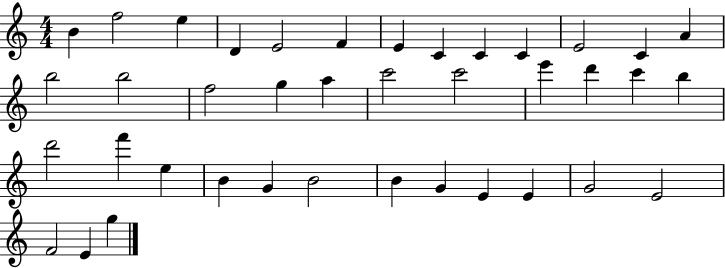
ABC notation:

X:1
T:
M:4/4
L:1/8
K:C
B2 f4 e2 | D2 E4 F2 | E2 C2 C2 C2 | E4 C2 A2 |
b4 b4 | f4 g2 a2 | c'4 c'4 | e'2 d'2 c'2 b2 |
d'4 f'2 e2 | B2 G2 B4 | B2 G2 E2 E2 | G4 E4 |
F4 E2 g2 |]